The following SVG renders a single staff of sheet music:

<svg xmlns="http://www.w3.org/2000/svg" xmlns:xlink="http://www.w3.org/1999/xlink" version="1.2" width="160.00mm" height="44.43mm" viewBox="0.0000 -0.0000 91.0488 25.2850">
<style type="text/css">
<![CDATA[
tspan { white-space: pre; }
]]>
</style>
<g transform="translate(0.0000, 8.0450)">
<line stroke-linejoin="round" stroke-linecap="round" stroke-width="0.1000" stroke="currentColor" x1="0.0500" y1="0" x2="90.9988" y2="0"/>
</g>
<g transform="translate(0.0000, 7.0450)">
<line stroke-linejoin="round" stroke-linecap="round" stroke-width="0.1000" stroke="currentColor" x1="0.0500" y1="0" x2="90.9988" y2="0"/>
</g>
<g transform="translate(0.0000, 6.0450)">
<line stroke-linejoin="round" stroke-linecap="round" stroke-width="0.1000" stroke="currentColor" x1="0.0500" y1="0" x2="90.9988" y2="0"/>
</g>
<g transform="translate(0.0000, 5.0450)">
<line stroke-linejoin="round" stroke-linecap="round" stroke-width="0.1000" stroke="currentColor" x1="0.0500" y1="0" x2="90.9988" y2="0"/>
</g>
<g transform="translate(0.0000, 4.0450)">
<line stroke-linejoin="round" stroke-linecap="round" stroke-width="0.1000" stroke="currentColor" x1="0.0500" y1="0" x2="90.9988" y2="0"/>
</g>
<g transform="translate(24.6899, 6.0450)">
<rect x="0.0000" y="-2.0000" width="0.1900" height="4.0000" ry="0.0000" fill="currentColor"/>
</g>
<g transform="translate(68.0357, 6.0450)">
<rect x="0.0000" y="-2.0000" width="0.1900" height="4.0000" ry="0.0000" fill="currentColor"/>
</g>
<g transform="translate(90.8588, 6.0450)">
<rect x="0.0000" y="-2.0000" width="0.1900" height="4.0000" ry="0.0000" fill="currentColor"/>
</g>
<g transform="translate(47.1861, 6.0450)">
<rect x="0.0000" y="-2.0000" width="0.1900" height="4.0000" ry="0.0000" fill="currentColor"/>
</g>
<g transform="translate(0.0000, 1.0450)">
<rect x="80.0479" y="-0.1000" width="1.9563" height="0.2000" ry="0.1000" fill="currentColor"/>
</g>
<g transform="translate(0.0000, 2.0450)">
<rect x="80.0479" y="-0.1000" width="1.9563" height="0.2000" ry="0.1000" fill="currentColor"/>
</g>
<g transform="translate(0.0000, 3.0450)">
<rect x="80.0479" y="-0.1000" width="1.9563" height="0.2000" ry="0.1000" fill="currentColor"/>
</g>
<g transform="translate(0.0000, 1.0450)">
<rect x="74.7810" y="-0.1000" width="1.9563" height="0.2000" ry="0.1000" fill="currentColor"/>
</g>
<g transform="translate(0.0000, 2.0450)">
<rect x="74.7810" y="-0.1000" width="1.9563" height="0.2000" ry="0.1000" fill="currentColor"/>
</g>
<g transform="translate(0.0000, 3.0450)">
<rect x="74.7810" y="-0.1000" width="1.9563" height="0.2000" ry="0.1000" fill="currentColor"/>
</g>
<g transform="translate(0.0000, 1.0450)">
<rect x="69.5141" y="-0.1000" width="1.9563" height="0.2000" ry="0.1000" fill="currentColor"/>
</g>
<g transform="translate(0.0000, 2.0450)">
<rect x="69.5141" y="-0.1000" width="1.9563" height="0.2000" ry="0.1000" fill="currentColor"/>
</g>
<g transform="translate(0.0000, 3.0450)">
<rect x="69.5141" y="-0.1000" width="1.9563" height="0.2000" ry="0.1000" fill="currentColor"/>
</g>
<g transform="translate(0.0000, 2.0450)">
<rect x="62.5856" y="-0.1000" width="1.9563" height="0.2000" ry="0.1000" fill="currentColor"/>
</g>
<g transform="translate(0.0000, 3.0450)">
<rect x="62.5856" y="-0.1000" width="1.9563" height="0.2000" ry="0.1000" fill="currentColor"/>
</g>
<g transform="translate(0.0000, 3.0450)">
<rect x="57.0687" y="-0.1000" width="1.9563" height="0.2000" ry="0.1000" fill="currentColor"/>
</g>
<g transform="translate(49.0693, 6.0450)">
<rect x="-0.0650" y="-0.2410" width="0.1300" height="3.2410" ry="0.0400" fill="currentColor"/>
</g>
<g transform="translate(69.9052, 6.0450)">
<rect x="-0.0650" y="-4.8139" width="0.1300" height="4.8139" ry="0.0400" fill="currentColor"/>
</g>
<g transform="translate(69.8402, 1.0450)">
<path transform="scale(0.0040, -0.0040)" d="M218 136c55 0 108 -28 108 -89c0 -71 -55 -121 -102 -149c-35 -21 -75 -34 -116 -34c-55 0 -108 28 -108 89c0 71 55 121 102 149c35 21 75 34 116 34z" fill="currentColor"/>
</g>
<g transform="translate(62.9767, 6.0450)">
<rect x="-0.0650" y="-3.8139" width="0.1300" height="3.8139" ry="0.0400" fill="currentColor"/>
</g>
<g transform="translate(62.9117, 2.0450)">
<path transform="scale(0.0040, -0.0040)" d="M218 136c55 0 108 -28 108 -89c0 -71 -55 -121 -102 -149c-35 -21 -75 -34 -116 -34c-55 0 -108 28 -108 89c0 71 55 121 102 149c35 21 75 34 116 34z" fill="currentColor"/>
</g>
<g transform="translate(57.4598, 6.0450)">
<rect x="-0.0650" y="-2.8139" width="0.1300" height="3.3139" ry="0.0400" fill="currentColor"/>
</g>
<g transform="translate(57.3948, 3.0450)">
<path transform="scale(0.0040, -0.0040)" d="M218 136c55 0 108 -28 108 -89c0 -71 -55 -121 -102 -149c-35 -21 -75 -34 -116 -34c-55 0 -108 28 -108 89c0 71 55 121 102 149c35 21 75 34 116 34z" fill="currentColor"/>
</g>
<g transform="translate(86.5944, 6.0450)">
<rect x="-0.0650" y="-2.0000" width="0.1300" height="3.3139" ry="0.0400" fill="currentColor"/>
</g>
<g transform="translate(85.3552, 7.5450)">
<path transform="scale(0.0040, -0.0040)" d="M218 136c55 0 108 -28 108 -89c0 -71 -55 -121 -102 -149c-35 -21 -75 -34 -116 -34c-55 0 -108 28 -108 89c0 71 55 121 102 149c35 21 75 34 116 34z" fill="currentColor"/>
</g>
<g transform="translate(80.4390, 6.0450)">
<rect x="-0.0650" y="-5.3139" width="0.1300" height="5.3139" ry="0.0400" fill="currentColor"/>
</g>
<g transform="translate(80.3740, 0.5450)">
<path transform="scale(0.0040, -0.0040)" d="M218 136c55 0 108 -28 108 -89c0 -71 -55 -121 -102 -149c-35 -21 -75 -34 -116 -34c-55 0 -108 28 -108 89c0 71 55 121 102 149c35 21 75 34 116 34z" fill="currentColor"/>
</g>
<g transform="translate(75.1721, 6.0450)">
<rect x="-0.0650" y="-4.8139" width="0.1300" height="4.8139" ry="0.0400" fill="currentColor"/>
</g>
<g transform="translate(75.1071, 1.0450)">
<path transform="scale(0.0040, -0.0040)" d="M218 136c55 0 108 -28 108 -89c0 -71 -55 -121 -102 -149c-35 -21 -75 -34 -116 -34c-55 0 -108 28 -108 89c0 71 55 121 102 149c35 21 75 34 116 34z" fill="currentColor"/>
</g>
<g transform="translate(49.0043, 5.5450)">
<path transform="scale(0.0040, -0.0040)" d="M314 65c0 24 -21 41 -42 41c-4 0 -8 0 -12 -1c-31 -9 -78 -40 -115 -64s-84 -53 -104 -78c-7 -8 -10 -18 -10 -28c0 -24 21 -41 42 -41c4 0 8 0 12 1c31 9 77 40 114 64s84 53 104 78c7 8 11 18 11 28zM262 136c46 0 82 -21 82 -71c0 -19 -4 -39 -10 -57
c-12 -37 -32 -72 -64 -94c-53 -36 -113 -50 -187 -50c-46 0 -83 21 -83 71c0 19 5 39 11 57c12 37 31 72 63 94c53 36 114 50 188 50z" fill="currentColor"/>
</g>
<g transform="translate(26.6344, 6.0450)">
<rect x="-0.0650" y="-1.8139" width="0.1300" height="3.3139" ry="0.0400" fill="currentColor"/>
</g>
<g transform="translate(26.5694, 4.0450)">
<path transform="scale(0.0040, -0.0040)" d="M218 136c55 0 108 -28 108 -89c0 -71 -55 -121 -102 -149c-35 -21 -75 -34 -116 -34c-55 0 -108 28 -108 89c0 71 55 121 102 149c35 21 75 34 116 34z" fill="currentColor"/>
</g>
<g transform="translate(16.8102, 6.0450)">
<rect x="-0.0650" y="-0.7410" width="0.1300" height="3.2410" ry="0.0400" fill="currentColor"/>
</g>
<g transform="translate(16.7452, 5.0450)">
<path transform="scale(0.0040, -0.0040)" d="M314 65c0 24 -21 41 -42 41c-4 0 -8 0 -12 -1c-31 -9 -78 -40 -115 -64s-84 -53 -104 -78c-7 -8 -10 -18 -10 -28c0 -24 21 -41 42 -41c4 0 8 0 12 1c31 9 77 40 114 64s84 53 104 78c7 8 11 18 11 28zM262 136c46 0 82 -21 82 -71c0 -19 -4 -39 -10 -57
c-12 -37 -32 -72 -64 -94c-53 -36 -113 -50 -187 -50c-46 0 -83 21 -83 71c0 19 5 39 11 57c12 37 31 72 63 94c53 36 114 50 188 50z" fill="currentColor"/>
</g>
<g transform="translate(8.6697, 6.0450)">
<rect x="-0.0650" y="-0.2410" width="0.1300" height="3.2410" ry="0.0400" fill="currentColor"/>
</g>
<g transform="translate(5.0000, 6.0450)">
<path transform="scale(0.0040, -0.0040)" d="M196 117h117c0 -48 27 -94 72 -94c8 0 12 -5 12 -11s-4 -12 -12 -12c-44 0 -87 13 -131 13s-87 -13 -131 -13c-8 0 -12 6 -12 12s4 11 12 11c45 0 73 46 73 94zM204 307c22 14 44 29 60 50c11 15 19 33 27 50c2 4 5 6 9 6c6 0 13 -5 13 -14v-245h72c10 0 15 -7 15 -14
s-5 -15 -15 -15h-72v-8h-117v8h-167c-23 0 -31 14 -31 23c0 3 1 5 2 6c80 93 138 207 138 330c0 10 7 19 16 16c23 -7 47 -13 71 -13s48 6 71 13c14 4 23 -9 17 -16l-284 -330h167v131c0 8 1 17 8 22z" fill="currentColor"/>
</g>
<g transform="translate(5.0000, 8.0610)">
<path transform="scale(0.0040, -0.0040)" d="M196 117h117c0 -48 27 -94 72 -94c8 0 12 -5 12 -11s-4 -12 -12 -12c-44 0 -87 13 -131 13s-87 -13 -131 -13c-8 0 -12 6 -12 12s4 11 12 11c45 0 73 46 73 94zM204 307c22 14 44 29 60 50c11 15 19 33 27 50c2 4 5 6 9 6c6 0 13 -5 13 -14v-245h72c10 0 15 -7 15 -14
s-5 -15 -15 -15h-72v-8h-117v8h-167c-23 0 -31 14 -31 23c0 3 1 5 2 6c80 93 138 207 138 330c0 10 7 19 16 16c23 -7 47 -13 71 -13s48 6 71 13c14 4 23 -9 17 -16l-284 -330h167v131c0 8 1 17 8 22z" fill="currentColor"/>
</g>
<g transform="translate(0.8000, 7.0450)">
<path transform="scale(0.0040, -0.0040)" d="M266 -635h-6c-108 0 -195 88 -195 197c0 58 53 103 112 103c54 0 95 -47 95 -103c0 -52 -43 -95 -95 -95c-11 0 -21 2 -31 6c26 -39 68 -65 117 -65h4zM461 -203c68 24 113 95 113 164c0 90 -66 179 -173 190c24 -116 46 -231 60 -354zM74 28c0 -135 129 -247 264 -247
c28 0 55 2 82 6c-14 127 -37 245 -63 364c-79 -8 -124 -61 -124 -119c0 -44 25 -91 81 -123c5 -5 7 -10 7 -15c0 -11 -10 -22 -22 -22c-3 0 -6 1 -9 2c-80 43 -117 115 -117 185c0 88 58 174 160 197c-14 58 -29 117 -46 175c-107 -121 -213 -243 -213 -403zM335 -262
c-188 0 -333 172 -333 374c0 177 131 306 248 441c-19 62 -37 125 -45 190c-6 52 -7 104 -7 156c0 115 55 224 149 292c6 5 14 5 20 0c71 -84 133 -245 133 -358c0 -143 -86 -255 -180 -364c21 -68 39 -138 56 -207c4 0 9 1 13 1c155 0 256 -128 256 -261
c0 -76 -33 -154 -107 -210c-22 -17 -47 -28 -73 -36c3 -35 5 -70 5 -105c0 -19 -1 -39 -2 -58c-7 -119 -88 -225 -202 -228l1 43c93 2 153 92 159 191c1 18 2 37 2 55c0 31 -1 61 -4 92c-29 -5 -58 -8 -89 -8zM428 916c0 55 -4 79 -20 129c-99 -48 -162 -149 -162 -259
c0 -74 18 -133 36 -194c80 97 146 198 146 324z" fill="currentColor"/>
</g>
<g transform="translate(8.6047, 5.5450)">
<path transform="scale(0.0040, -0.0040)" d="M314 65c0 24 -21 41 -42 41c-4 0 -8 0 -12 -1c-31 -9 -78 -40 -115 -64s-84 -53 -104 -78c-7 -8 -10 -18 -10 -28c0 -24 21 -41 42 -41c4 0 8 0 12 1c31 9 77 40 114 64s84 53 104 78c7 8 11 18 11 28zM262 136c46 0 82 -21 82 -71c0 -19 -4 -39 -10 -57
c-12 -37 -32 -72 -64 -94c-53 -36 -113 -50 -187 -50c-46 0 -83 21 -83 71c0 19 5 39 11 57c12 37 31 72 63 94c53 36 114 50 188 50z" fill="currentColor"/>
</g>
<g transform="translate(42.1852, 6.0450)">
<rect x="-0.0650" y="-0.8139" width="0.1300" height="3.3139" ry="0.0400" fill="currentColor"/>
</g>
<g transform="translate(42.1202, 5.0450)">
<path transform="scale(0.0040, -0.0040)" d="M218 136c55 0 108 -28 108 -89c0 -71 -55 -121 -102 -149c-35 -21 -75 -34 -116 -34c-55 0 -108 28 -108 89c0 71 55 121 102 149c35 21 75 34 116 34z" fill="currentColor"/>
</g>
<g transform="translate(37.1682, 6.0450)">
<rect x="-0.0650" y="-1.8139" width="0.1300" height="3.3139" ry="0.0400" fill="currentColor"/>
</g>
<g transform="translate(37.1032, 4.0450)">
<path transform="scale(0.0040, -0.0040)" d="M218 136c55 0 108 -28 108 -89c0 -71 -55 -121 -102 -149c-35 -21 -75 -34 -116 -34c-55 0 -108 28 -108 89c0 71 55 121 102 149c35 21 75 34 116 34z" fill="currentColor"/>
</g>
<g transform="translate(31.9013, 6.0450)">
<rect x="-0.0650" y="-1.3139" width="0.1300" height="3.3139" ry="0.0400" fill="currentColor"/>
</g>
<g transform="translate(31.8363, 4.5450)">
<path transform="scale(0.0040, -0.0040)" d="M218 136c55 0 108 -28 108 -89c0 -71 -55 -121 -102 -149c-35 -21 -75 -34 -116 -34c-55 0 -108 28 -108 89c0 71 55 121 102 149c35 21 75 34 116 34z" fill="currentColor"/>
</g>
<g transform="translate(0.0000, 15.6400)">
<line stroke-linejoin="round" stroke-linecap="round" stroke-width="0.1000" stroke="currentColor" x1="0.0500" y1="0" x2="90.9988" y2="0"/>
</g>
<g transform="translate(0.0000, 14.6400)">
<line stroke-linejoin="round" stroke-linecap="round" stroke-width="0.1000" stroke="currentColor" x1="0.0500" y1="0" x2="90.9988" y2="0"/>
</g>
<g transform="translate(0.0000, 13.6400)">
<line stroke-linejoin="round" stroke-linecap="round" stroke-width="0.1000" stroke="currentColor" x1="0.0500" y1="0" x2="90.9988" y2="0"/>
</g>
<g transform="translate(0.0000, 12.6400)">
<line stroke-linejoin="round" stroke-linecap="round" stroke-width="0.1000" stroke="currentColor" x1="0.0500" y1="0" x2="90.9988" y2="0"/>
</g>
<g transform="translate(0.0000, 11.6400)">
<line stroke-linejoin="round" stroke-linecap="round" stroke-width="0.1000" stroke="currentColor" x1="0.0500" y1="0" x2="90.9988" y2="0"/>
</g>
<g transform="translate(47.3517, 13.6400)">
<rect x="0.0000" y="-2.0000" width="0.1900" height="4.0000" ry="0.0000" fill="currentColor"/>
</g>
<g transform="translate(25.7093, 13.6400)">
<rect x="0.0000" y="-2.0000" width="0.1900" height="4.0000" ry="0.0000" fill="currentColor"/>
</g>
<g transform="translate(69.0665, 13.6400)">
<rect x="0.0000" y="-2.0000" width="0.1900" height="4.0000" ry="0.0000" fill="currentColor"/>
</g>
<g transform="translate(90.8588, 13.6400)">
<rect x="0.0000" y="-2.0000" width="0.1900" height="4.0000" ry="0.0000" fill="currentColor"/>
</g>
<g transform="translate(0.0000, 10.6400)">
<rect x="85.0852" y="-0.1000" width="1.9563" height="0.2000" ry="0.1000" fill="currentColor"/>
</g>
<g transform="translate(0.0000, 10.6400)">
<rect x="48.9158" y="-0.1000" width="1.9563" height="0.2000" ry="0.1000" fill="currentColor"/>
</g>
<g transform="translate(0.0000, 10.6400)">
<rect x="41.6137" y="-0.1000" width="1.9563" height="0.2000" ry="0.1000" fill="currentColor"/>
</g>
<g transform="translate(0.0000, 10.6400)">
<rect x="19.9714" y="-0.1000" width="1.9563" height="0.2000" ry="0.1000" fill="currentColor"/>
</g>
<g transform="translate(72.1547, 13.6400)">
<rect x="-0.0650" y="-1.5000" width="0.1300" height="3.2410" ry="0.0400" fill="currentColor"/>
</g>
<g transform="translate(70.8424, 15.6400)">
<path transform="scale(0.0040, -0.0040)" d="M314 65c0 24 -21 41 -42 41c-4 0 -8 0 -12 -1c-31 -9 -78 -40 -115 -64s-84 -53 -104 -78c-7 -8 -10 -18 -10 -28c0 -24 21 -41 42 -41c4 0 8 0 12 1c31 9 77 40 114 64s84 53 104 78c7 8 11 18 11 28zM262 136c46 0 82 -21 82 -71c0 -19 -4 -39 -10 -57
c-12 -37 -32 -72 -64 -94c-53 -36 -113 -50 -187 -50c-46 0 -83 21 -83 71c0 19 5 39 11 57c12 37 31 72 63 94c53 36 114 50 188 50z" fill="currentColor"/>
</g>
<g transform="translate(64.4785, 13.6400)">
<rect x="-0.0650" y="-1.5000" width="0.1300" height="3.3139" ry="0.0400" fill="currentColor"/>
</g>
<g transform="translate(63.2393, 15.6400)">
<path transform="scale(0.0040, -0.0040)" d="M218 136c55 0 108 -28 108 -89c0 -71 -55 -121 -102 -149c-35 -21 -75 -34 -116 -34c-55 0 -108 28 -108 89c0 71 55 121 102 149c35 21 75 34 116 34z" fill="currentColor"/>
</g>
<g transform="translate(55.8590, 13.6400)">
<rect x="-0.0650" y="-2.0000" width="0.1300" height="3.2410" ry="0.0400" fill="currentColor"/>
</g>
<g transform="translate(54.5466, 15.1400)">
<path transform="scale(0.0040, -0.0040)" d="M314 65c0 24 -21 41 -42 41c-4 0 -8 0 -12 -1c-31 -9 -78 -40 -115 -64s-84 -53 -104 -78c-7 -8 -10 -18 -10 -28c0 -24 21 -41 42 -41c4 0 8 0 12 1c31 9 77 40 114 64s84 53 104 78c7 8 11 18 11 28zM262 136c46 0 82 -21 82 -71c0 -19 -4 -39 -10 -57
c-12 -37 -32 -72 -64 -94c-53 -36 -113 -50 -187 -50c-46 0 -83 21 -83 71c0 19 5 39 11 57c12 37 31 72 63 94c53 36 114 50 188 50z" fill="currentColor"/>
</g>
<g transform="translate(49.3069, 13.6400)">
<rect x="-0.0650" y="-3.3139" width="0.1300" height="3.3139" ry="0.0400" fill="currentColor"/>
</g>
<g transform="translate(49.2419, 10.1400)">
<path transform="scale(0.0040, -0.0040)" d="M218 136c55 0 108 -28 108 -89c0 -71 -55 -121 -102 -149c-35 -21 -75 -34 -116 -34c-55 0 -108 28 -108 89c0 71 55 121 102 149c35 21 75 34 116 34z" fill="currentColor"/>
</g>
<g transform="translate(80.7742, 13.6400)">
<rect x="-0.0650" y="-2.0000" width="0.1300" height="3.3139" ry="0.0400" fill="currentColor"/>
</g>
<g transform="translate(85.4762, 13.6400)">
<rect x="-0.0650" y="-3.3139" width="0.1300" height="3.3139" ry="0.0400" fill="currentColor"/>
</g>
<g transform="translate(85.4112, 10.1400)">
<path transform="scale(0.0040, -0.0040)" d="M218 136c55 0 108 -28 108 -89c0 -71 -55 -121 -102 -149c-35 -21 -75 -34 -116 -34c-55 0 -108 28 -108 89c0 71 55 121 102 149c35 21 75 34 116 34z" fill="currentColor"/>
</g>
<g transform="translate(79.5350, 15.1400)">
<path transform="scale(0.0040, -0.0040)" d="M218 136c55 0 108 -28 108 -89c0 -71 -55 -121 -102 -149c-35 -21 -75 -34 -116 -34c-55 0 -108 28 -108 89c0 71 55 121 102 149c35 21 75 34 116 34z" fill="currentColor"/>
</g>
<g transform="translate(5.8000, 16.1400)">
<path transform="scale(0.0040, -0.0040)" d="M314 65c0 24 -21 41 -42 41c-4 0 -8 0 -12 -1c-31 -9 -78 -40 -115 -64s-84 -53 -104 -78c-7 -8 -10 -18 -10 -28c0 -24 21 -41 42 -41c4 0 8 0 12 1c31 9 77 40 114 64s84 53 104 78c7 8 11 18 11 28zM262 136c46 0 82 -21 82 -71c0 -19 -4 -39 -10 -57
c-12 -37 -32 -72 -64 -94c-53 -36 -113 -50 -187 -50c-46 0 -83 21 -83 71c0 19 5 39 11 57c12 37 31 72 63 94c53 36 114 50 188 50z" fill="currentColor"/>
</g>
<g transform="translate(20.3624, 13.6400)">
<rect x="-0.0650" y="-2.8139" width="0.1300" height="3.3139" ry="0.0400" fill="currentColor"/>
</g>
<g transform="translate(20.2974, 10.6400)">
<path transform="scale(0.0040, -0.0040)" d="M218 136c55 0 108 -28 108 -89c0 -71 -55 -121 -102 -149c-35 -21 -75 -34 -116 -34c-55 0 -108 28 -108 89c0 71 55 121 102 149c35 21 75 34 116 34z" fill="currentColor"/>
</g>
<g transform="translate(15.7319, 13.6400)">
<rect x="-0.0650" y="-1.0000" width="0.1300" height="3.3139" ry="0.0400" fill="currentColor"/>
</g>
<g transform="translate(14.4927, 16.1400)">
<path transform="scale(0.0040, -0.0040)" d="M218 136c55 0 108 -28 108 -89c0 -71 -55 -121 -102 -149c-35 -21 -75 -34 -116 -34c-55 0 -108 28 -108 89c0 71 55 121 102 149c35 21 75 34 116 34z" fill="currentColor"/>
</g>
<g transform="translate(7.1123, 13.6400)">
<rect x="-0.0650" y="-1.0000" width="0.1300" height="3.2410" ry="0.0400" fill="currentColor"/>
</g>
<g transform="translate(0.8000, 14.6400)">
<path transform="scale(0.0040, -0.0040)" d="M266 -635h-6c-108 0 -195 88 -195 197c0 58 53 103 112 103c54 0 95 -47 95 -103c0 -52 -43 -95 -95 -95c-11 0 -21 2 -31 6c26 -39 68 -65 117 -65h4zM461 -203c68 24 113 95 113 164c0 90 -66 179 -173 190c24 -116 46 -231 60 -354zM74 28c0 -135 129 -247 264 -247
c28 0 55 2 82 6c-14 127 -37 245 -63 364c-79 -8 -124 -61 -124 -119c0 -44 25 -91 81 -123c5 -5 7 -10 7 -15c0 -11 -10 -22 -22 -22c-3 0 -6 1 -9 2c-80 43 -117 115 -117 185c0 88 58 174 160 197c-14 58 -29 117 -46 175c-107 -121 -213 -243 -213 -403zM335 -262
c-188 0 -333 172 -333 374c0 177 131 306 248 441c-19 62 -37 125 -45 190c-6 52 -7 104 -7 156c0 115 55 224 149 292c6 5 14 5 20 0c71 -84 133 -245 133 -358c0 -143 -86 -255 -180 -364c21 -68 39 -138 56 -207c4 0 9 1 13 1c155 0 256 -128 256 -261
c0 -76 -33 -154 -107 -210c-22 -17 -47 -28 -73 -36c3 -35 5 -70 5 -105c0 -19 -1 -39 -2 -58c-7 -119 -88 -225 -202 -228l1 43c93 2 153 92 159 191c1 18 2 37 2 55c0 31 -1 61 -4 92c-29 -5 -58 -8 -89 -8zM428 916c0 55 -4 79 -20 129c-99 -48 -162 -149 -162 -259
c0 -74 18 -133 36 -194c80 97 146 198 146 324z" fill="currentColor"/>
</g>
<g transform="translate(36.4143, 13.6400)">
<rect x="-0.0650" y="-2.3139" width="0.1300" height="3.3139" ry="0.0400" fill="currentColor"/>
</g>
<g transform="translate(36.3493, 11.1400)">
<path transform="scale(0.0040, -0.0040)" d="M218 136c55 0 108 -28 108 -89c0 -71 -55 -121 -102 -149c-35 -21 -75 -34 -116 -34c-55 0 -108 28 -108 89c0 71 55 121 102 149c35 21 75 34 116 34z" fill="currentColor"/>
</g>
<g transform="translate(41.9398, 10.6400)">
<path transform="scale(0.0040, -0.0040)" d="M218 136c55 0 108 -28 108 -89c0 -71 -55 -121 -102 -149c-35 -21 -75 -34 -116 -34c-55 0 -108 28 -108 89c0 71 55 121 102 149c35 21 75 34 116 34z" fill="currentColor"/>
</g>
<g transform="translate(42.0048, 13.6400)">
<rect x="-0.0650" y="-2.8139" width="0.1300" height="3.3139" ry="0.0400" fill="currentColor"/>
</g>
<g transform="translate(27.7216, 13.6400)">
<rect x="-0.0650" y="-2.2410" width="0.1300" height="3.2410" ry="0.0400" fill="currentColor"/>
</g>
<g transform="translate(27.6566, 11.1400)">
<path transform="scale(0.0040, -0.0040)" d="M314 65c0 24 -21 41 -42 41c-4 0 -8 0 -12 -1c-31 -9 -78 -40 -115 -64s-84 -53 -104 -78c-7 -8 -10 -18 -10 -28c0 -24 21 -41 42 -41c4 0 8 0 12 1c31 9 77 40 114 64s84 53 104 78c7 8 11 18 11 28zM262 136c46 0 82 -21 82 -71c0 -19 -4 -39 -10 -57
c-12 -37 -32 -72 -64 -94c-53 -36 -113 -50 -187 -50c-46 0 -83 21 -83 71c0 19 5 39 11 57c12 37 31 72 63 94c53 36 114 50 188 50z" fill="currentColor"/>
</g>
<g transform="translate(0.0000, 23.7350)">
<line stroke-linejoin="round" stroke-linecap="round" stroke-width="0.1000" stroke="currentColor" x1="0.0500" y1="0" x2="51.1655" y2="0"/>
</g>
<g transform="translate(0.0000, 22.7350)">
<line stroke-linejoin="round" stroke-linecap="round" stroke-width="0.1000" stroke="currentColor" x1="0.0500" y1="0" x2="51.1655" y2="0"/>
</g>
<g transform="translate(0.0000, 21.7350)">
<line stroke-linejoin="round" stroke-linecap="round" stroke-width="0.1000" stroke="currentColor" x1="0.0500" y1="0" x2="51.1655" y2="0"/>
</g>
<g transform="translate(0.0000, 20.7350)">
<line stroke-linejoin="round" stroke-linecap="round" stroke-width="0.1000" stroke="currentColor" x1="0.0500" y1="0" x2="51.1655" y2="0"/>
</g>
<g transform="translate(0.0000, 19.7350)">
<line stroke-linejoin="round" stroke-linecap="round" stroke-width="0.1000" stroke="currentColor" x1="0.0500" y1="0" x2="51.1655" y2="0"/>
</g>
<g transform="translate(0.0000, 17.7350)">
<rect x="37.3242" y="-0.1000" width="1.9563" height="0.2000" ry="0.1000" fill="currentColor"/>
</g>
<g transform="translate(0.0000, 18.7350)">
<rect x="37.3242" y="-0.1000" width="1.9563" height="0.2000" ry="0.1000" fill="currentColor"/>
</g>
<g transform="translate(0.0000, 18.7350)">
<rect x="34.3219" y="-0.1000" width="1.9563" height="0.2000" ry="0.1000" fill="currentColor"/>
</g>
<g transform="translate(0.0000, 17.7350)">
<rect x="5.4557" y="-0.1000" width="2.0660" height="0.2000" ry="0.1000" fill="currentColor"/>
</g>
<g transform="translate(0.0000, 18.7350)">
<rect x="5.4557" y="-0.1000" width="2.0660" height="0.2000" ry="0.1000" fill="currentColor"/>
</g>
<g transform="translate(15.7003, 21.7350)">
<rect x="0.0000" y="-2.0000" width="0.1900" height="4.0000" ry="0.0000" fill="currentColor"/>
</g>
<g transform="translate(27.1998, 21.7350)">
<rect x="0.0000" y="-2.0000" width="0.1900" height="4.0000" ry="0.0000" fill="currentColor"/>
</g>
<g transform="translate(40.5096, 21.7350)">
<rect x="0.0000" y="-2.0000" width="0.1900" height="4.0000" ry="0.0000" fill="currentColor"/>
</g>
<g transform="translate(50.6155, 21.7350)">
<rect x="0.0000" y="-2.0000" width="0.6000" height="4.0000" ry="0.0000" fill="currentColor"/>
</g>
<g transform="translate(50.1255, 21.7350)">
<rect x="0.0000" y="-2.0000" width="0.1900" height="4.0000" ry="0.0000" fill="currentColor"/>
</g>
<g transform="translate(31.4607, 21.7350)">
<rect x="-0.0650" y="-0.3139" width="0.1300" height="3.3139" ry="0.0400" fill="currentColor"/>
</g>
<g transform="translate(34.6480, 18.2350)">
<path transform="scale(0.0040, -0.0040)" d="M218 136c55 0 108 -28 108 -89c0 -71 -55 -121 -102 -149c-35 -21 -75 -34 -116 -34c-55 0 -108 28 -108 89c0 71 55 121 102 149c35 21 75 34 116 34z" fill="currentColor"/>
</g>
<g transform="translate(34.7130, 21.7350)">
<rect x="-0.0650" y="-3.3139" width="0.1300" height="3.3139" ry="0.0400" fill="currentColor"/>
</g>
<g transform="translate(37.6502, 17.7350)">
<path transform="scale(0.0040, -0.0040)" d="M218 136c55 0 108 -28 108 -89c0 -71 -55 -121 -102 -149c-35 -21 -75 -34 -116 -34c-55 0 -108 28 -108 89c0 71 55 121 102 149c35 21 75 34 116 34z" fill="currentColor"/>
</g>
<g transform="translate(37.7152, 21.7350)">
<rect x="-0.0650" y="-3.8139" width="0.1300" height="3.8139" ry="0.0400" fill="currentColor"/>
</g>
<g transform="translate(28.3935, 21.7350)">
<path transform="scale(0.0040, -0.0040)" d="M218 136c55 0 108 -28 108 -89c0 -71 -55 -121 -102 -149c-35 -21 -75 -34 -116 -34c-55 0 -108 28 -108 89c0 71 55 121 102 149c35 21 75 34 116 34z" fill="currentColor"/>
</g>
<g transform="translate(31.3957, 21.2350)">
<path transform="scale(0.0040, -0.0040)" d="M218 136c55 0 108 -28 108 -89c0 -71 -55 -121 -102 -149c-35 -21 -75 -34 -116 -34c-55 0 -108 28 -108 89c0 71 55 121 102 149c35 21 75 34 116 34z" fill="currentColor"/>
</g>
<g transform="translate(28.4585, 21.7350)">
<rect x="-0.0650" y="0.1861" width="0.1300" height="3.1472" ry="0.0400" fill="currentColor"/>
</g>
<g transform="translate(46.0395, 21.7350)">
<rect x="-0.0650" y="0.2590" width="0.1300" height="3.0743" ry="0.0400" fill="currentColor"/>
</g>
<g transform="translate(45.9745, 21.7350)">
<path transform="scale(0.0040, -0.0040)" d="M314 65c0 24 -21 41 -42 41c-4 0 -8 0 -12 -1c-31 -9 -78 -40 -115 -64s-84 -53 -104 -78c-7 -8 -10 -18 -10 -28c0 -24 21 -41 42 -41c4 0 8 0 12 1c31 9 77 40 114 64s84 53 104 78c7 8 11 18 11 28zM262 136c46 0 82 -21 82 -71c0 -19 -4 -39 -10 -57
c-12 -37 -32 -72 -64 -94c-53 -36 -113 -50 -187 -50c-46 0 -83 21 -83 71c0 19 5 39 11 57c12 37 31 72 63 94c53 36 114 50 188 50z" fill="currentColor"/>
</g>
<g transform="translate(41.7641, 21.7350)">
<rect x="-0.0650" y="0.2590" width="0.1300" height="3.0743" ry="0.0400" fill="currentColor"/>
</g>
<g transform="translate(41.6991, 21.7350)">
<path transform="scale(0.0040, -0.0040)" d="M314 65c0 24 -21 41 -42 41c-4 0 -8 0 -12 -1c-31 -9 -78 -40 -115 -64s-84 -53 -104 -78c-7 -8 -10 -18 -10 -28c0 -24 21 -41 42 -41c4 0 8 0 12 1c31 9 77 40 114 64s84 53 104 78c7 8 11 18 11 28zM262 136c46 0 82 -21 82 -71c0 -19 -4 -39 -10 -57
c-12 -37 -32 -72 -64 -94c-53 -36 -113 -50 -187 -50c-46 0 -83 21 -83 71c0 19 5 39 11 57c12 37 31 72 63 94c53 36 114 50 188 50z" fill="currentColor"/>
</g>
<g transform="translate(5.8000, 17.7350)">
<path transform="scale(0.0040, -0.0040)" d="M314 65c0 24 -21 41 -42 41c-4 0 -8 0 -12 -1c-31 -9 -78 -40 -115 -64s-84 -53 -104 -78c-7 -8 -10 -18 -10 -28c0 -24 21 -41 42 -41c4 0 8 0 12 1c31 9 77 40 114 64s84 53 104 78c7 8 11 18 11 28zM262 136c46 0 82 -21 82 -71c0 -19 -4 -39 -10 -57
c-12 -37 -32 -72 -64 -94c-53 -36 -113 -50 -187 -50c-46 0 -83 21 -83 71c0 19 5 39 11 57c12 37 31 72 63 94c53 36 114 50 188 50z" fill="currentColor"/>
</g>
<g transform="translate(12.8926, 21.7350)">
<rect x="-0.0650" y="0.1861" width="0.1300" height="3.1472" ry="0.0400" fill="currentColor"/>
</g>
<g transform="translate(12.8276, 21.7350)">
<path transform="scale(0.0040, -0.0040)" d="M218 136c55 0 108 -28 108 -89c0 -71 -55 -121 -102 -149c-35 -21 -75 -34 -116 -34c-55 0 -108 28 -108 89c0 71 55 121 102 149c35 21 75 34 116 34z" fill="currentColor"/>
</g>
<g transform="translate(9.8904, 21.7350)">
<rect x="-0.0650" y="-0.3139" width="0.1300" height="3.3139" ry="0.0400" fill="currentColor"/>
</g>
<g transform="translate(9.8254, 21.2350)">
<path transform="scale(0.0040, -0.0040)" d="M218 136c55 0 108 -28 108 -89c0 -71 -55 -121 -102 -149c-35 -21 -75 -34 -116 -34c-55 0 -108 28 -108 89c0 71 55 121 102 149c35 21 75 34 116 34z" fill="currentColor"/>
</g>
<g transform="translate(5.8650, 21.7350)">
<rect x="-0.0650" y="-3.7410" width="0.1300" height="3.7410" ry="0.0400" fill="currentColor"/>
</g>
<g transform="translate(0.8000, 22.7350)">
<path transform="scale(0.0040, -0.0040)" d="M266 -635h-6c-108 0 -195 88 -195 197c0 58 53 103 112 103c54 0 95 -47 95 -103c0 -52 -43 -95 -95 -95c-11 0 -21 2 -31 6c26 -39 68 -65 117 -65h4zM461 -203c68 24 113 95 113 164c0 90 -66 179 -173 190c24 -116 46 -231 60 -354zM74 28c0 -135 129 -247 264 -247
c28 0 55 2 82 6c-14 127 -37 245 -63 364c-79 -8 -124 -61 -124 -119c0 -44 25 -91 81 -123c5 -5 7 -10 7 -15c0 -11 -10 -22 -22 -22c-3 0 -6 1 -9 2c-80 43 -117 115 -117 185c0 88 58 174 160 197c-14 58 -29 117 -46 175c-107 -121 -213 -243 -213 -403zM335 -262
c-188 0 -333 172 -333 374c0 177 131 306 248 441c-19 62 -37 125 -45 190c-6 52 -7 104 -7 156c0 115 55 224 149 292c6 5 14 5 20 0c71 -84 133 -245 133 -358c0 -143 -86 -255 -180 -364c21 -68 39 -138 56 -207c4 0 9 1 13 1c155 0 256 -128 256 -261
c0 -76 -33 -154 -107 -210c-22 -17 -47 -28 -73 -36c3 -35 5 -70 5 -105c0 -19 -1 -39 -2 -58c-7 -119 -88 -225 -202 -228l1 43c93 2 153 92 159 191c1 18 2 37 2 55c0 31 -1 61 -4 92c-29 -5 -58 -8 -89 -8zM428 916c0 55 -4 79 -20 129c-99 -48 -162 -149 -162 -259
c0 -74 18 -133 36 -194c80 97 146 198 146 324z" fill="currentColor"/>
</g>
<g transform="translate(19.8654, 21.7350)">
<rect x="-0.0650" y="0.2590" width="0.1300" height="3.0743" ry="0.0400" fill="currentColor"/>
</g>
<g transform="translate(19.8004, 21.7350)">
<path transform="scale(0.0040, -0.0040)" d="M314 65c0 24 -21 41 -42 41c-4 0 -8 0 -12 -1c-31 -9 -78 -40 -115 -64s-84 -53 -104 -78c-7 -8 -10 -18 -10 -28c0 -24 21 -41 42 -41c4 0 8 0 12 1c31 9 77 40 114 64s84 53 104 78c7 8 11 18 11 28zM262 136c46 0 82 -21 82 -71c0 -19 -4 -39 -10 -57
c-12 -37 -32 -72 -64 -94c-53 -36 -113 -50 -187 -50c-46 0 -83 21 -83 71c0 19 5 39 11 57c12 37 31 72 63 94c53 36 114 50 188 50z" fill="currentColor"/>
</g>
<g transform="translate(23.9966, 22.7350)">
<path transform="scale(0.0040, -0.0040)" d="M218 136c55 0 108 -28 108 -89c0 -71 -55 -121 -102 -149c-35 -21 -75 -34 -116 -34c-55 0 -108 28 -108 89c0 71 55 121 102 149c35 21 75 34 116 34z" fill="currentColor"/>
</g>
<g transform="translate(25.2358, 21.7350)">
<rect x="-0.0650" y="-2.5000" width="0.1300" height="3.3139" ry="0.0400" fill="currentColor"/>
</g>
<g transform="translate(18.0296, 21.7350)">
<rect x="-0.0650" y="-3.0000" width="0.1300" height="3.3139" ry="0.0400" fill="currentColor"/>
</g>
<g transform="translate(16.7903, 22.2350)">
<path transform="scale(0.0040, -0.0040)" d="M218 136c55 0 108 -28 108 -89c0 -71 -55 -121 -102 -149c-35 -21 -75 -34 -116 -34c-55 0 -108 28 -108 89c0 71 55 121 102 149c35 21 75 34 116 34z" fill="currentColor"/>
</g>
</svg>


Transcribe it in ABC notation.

X:1
T:
M:4/4
L:1/8
K:C
c4 d4 | f2 e2 f2 d2 | c4 a2 c'2 | e'2 e'2 f'2 F2 |
D4 D2 a2 | g4 g2 a2 | b2 F4 E2 | E4 F2 b2 |
c'4 c2 B2 | A2 B4 G2 | B2 c2 b2 c'2 | B4 B4 |]